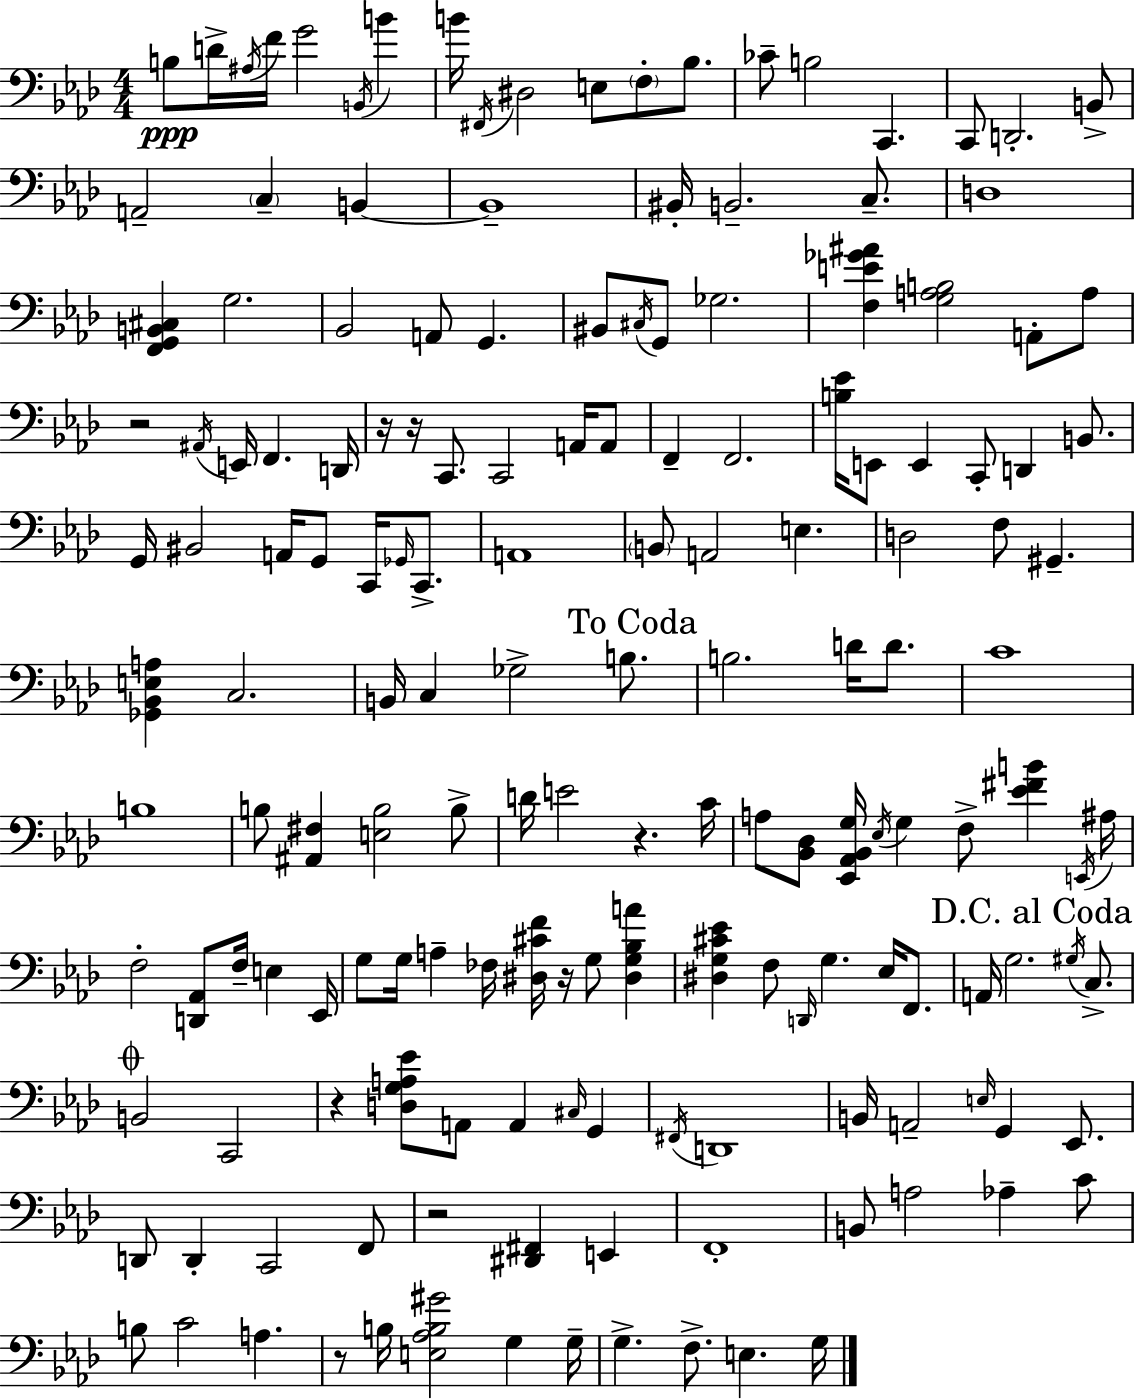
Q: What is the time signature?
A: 4/4